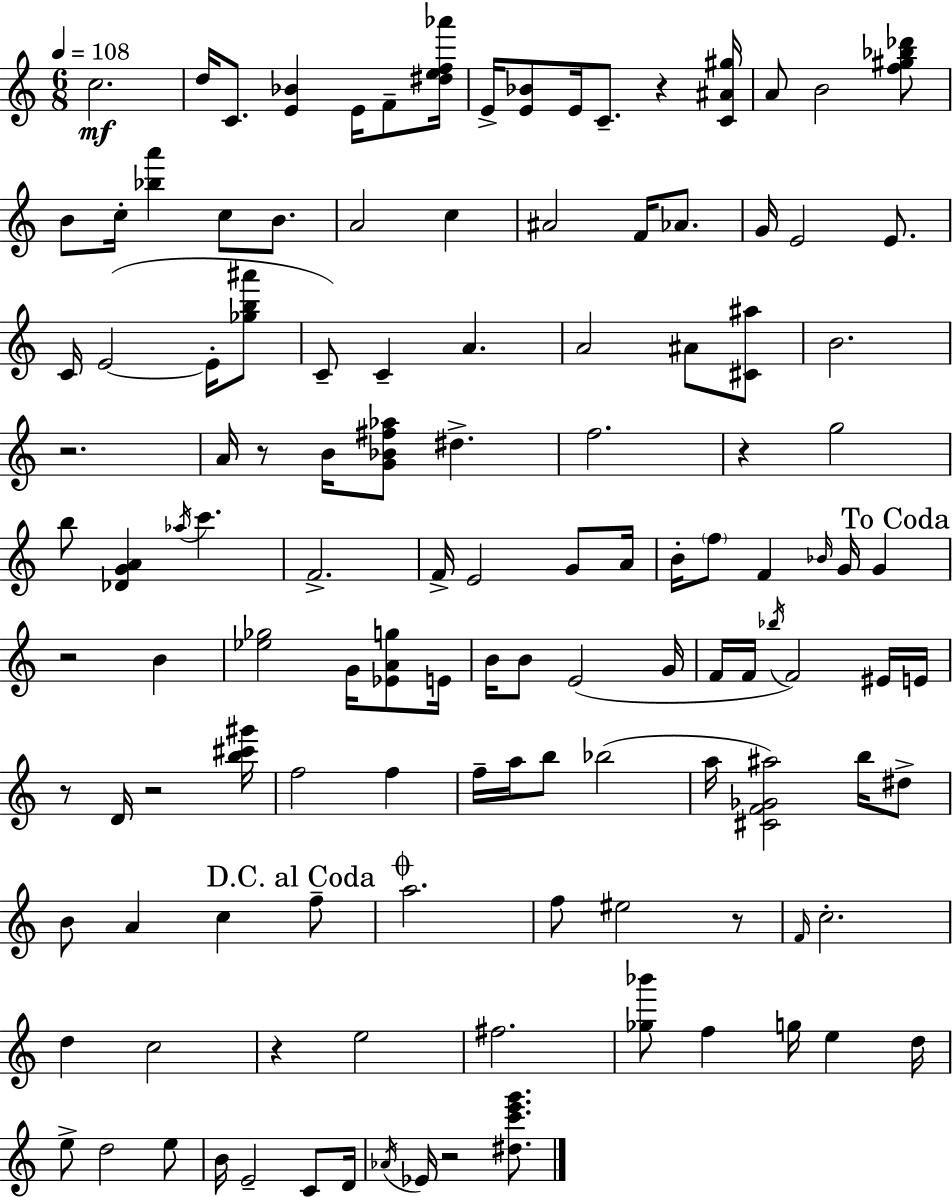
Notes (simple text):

C5/h. D5/s C4/e. [E4,Bb4]/q E4/s F4/e [D#5,E5,F5,Ab6]/s E4/s [E4,Bb4]/e E4/s C4/e. R/q [C4,A#4,G#5]/s A4/e B4/h [F5,G#5,Bb5,Db6]/e B4/e C5/s [Bb5,A6]/q C5/e B4/e. A4/h C5/q A#4/h F4/s Ab4/e. G4/s E4/h E4/e. C4/s E4/h E4/s [Gb5,B5,A#6]/e C4/e C4/q A4/q. A4/h A#4/e [C#4,A#5]/e B4/h. R/h. A4/s R/e B4/s [G4,Bb4,F#5,Ab5]/e D#5/q. F5/h. R/q G5/h B5/e [Db4,G4,A4]/q {Ab5/s} C6/q. F4/h. F4/s E4/h G4/e A4/s B4/s F5/e F4/q {Bb4/s} G4/s G4/q R/h B4/q [Eb5,Gb5]/h G4/s [Eb4,A4,G5]/e E4/s B4/s B4/e E4/h G4/s F4/s F4/s {Bb5/s} F4/h E#4/s E4/s R/e D4/s R/h [B5,C#6,G#6]/s F5/h F5/q F5/s A5/s B5/e Bb5/h A5/s [C#4,F4,Gb4,A#5]/h B5/s D#5/e B4/e A4/q C5/q F5/e A5/h. F5/e E#5/h R/e {F4/s} C5/h. D5/q C5/h R/q E5/h F#5/h. [Gb5,Bb6]/e F5/q G5/s E5/q D5/s E5/e D5/h E5/e B4/s E4/h C4/e D4/s {Ab4/s} Eb4/s R/h [D#5,C6,E6,G6]/e.